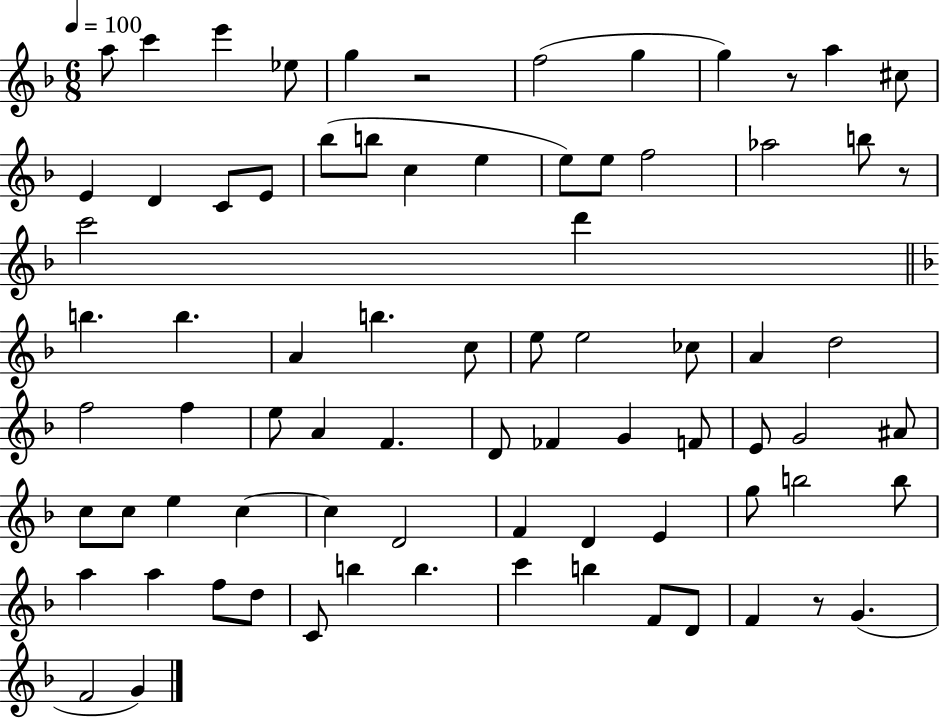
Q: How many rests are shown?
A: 4